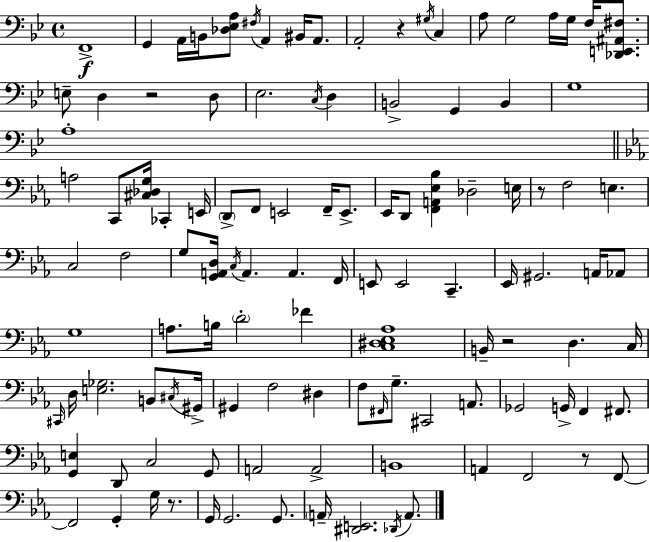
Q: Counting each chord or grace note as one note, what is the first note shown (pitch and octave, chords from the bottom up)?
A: F2